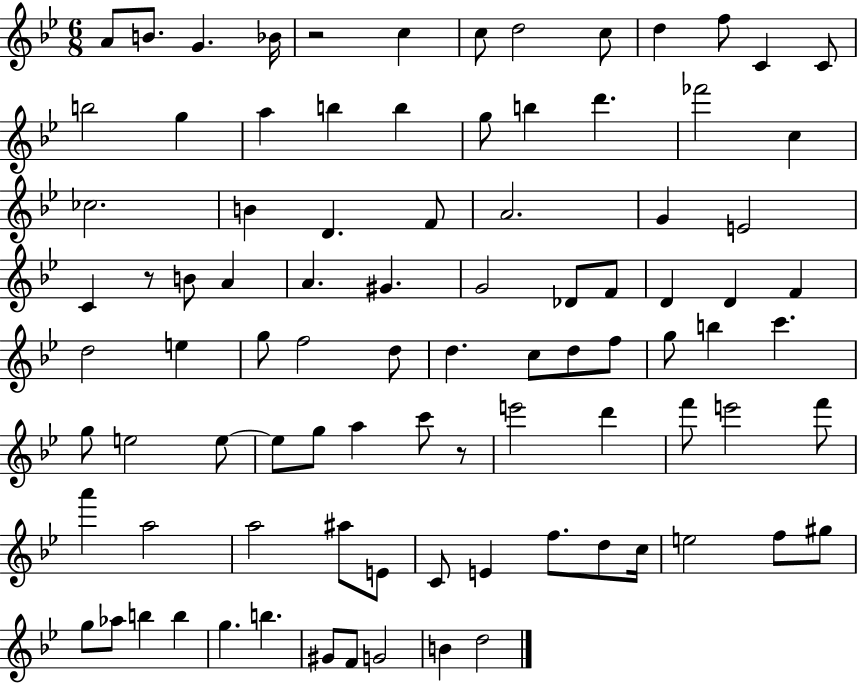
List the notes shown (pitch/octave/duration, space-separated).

A4/e B4/e. G4/q. Bb4/s R/h C5/q C5/e D5/h C5/e D5/q F5/e C4/q C4/e B5/h G5/q A5/q B5/q B5/q G5/e B5/q D6/q. Fb6/h C5/q Cb5/h. B4/q D4/q. F4/e A4/h. G4/q E4/h C4/q R/e B4/e A4/q A4/q. G#4/q. G4/h Db4/e F4/e D4/q D4/q F4/q D5/h E5/q G5/e F5/h D5/e D5/q. C5/e D5/e F5/e G5/e B5/q C6/q. G5/e E5/h E5/e E5/e G5/e A5/q C6/e R/e E6/h D6/q F6/e E6/h F6/e A6/q A5/h A5/h A#5/e E4/e C4/e E4/q F5/e. D5/e C5/s E5/h F5/e G#5/e G5/e Ab5/e B5/q B5/q G5/q. B5/q. G#4/e F4/e G4/h B4/q D5/h